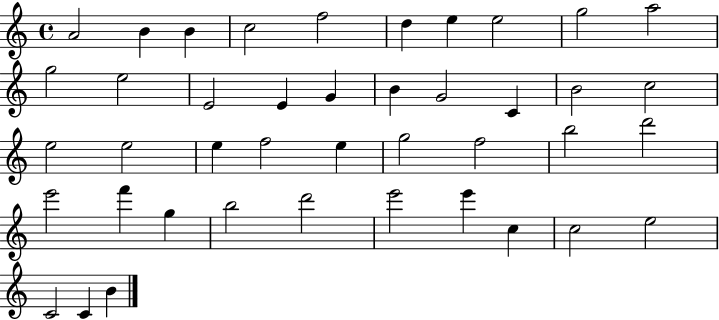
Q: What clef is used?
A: treble